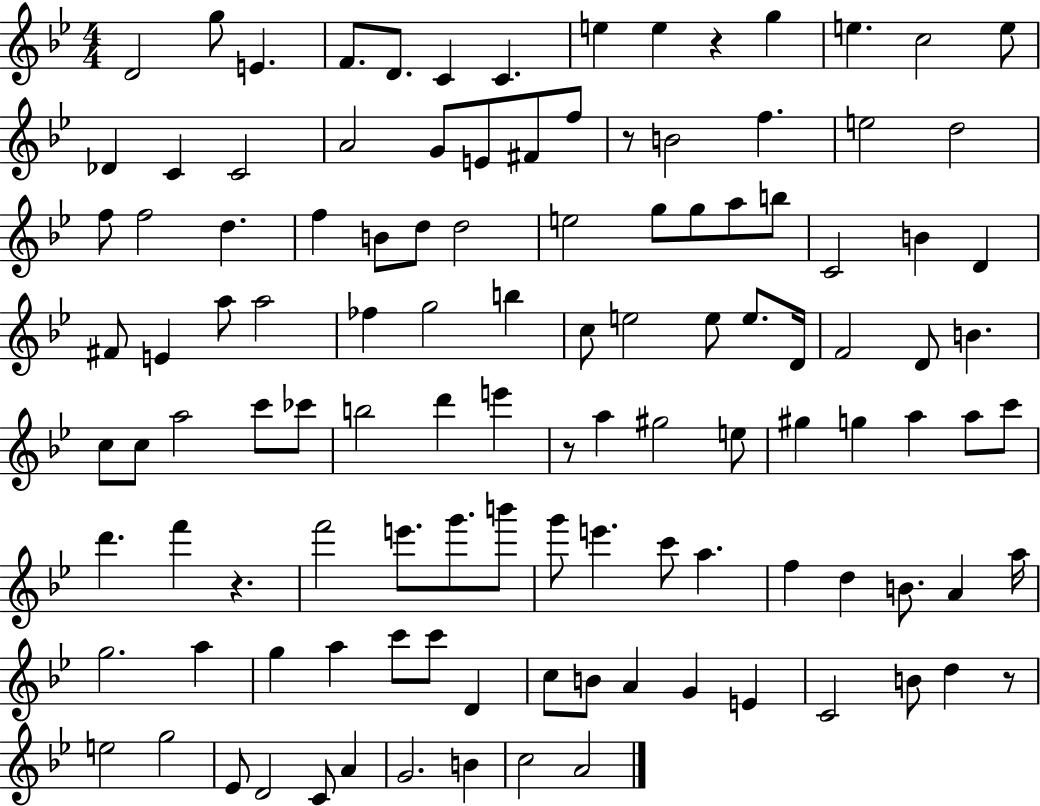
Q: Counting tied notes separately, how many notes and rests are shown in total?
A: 116